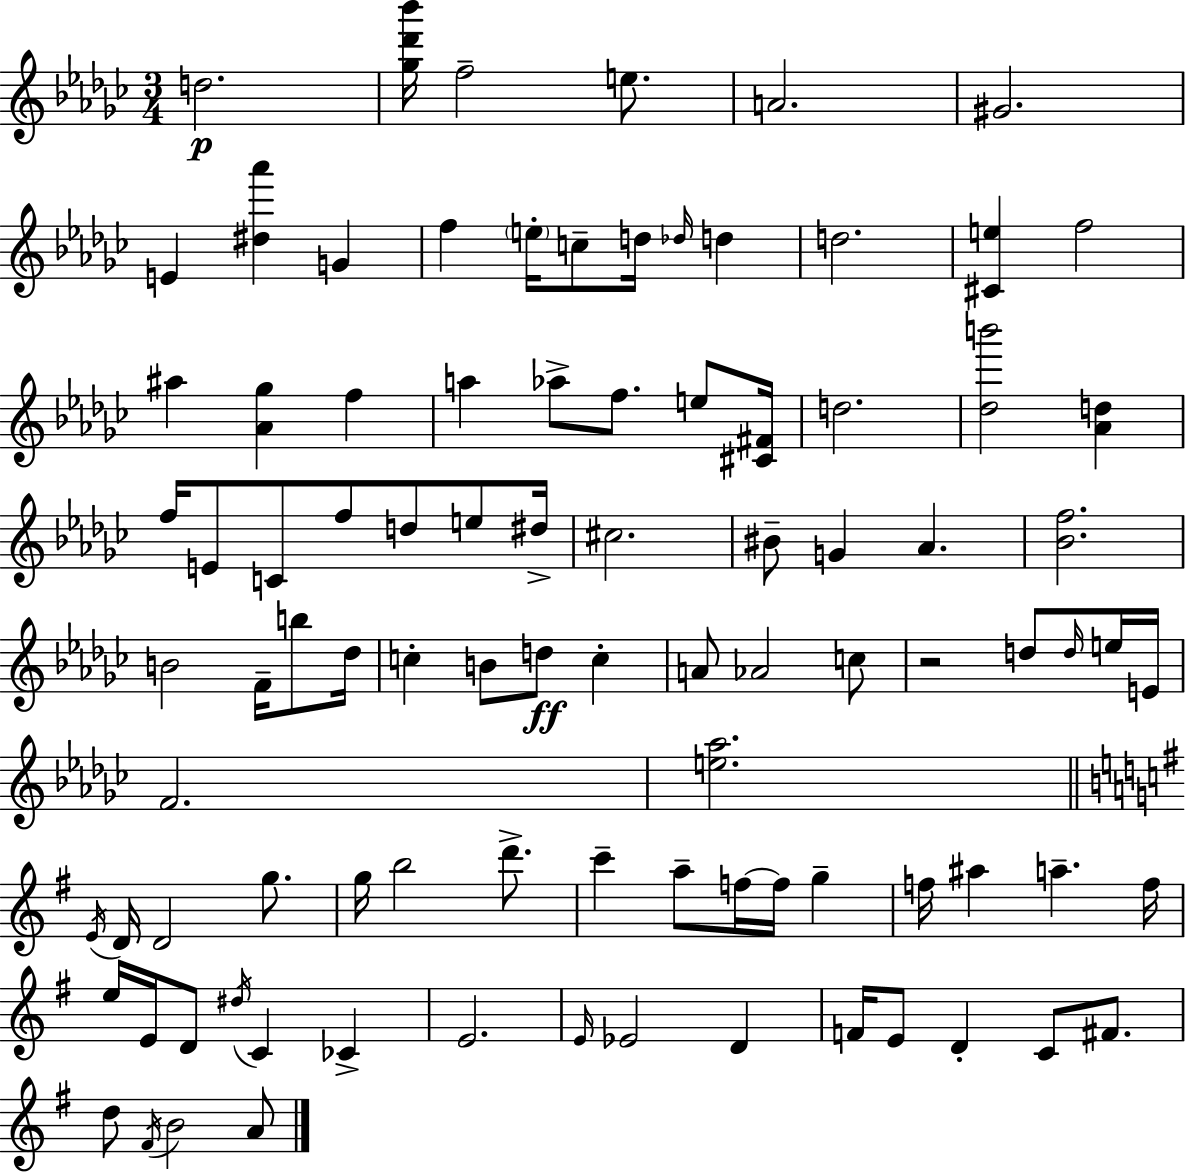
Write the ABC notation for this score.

X:1
T:
M:3/4
L:1/8
K:Ebm
!p!=d6 | [gd'b']/2 !tenuto!f4 =e3/2 | =A6 | ^G6 |
=E2 [^da']2 =G2 | f2 .=e/2 !tenuto!=c =d/2 {_d/2} =d2 | =d6 | [^C=e]2 f4 |
^a2 [_Ag]2 f2 | =a2 !accent!_a f3/2 =e [^C^F]/2 | =d6 | [d=b']4 [A=d]2 |
f/2 =E =C f =d =e !accent!^d/2 | ^c6 | !tenuto!^B =G2 A3 | [Bf]6 |
=B4 !tenuto!F/2 =b d/2 | .=c2 =B !ff!=d .=c2 | =A _A4 =c | z4 =d {=d/2} =e/2 =E/2 |
F6 | [=ea]6 ||
K:Em
{/E/2} D/2 D4 g3/2 | g/2 b4 !accent!d'3/2 | !tenuto!c'2 !tenuto!a =f/2- =f/2 !tenuto!g2 | =f/2 ^a2 !tenuto!=a3 =f/2 |
e/2 E/2 D {/^d/2} C2 !accent!_C2 | E6 | {E/2} _E4 D2 | =F/2 E .D2 C ^F3/2 |
d {/F/2} B4 A |]